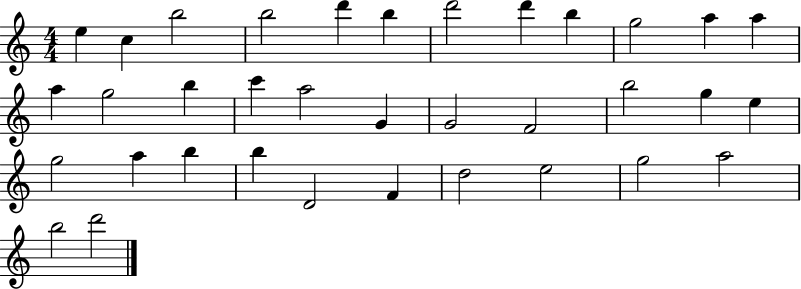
X:1
T:
M:4/4
L:1/8
K:C
e2 c2 b4 | b4 d'2 b2 | d'4 d'2 b2 | g4 a2 a2 |
a2 g4 b2 | c'2 a4 G2 | G4 F4 | b4 g2 e2 |
g4 a2 b2 | b2 D4 F2 | d4 e4 | g4 a4 |
b4 d'4 |]